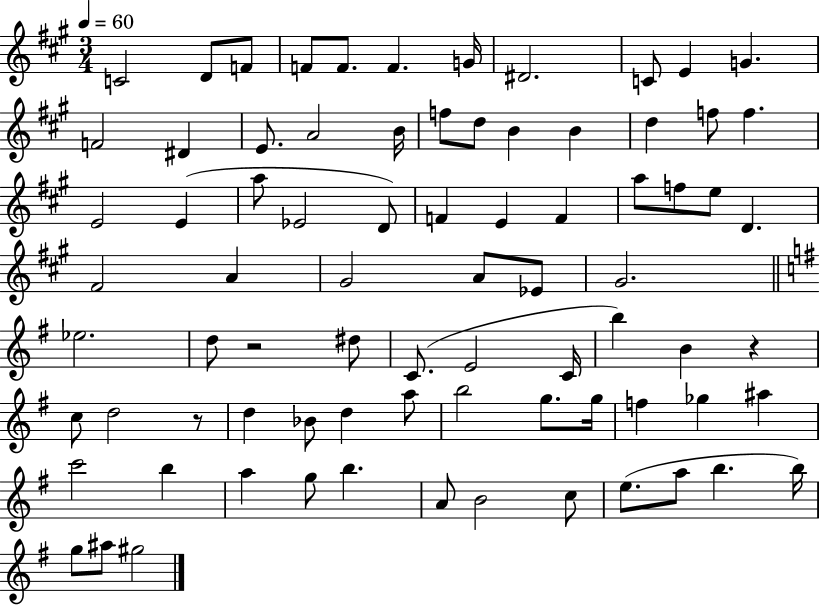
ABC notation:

X:1
T:
M:3/4
L:1/8
Q:1/4=60
K:A
=C4 D =F | =F =F3/2 =F3 =G/2 | ^D6 | =C E2 =G3 |
=F4 ^D2 | E3/2 A4 B/2 | =f d B2 B2 | d2 =f =f3 |
E4 (E2 | a _E4 D) | =F2 E2 =F2 | a =f e D3 |
F4 A2 | G4 A _E | G6 ||
K:G
_e6 | d z4 ^d | (C3/2 E4 C/2 | b2) B2 z2 |
c d4 z | d2 _B d2 a | b4 g3/2 g/2 | =f2 _g2 ^a2 |
c'4 b2 | a2 g b3 | A B4 c | (e3/2 a b3 b/2) |
g ^a ^g4 |]